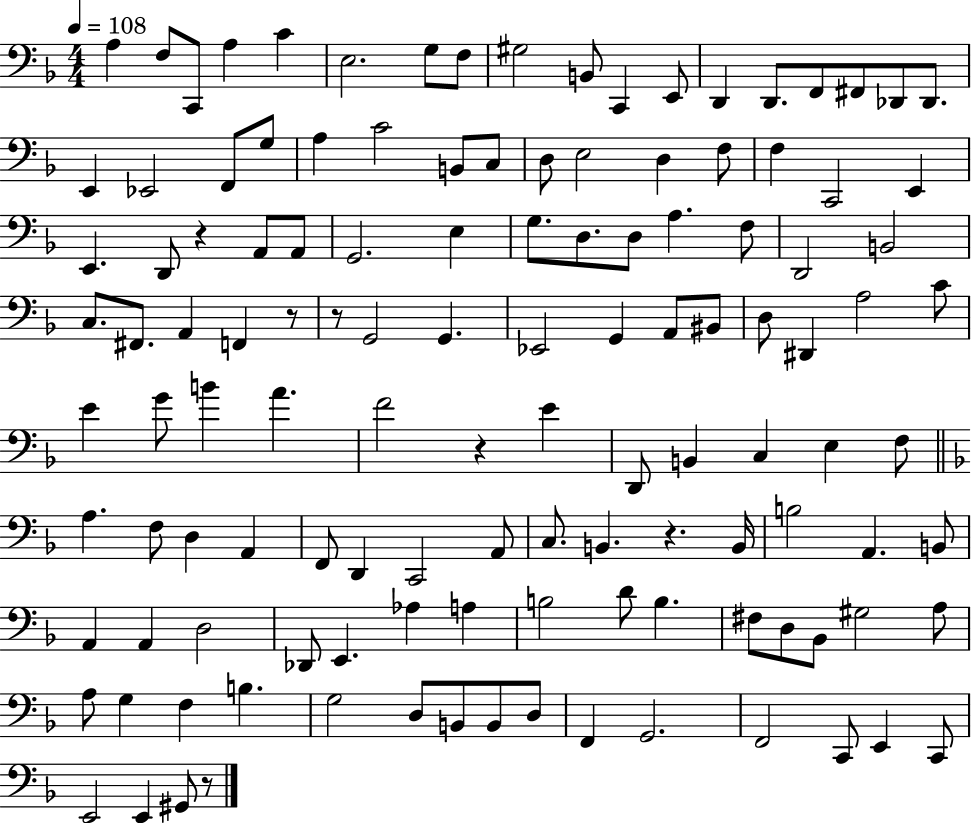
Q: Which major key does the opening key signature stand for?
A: F major